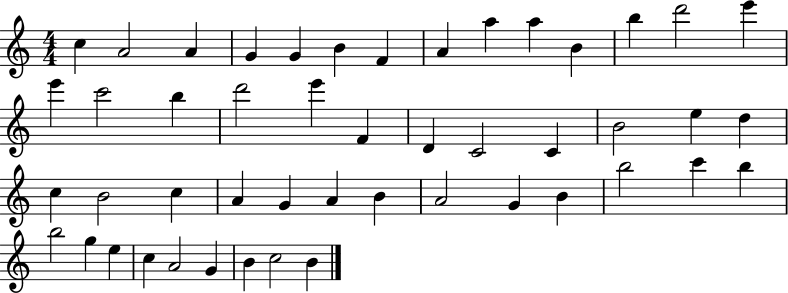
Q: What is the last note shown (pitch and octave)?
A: B4